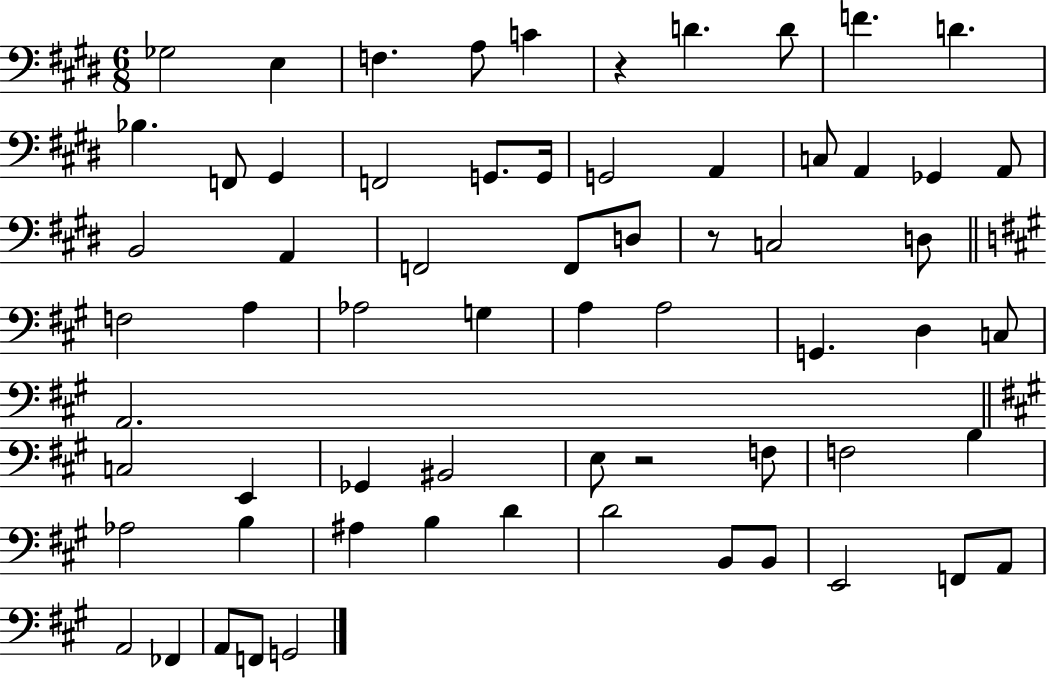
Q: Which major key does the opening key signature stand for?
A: E major